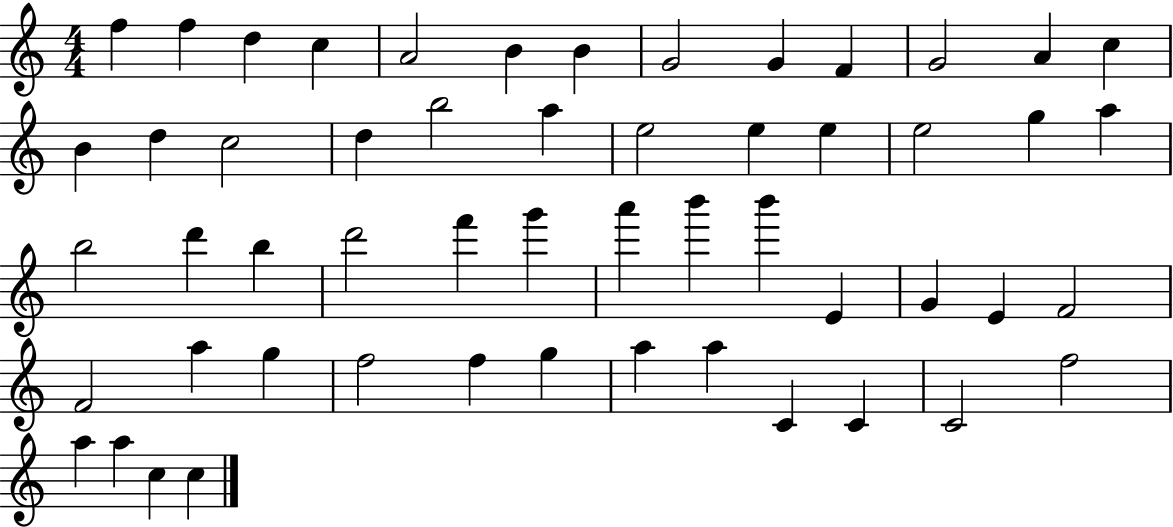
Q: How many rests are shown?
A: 0